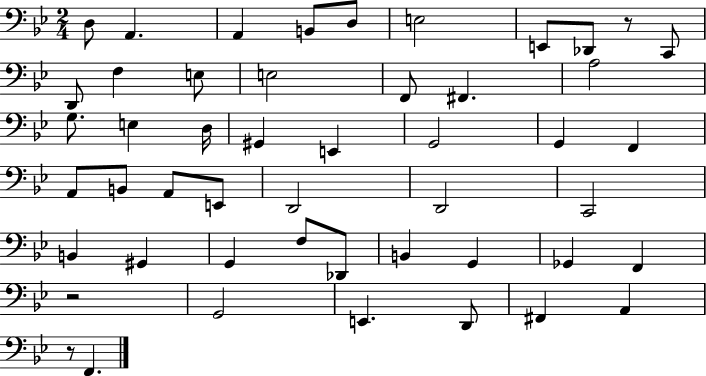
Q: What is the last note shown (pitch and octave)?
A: F2